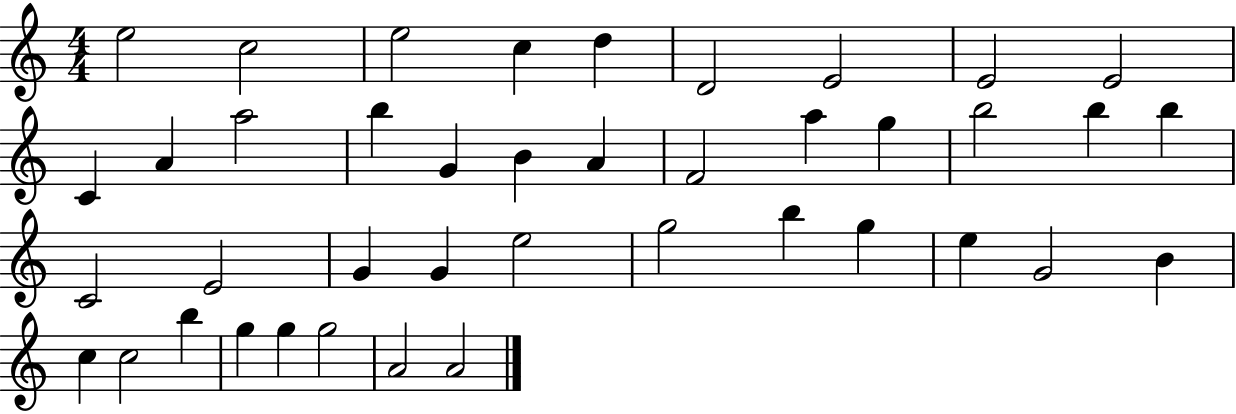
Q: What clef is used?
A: treble